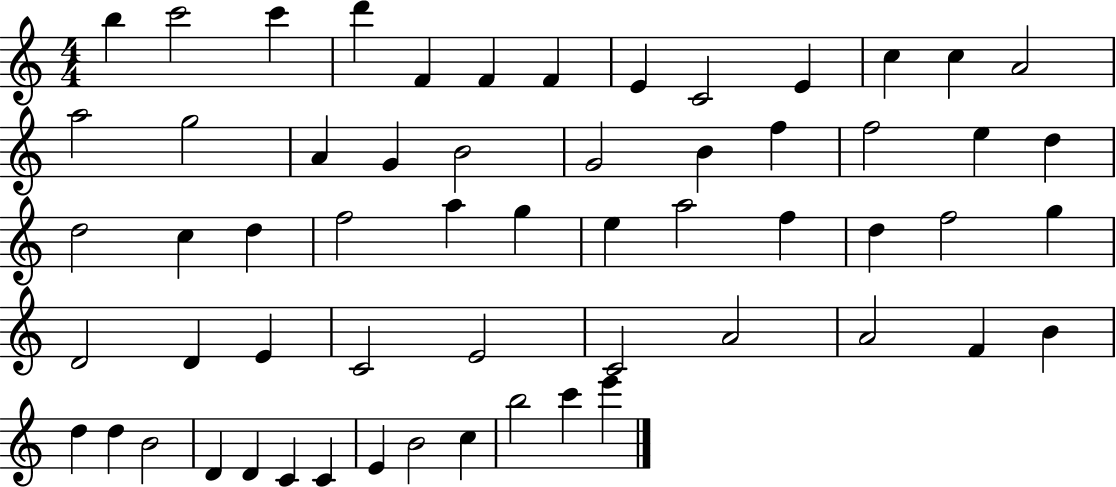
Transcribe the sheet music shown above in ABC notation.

X:1
T:
M:4/4
L:1/8
K:C
b2 c'4 c'2 | d'2 F2 F2 F2 | E2 C4 E2 | c2 c2 A4 |
a4 g4 | A2 G2 B4 | G4 B2 f2 | f4 e2 d2 |
d4 c2 d2 | f4 a2 g2 | e2 a4 f2 | d2 f4 g2 |
D4 D2 E2 | C4 E4 | C4 A4 | A4 F2 B2 |
d2 d2 B4 | D2 D2 C2 C2 | E2 B4 c2 | b4 c'2 e'2 |]